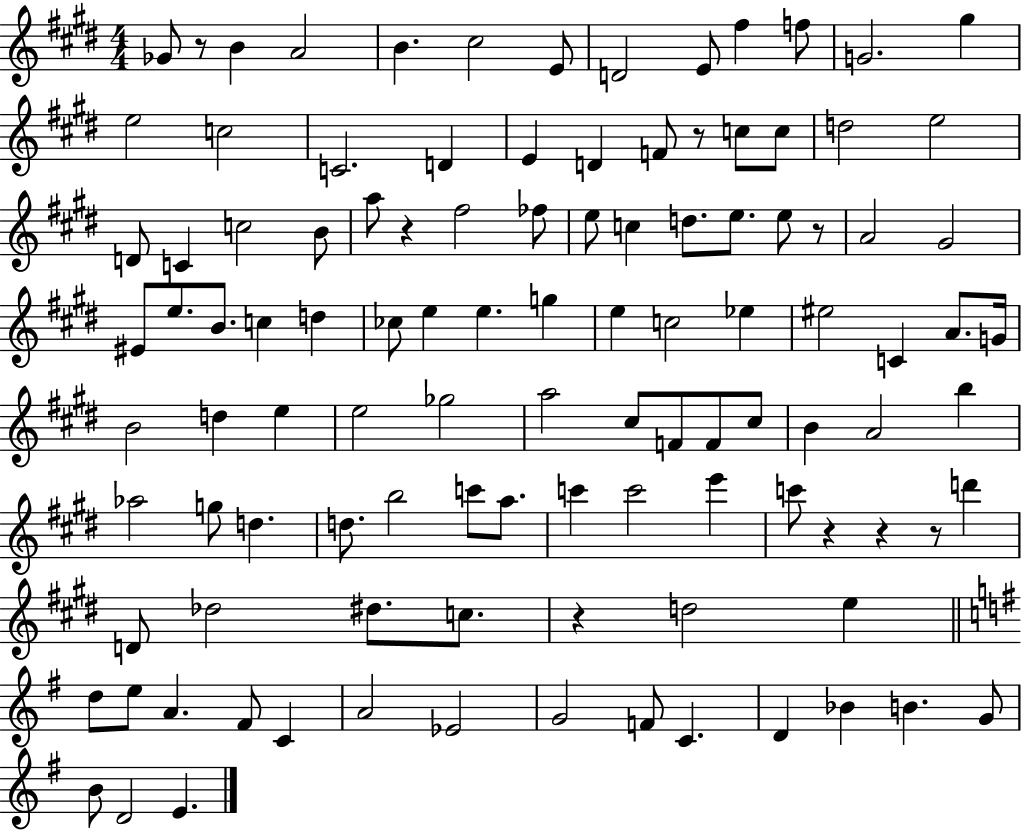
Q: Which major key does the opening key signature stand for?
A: E major